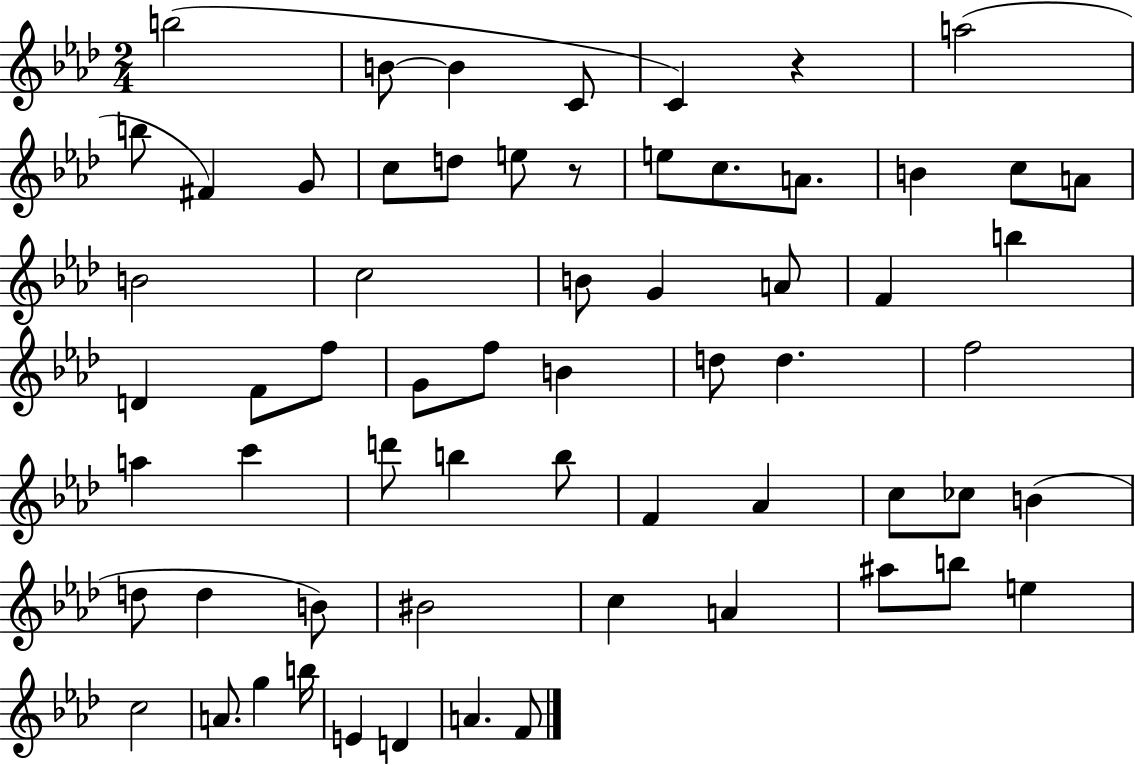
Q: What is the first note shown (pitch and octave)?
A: B5